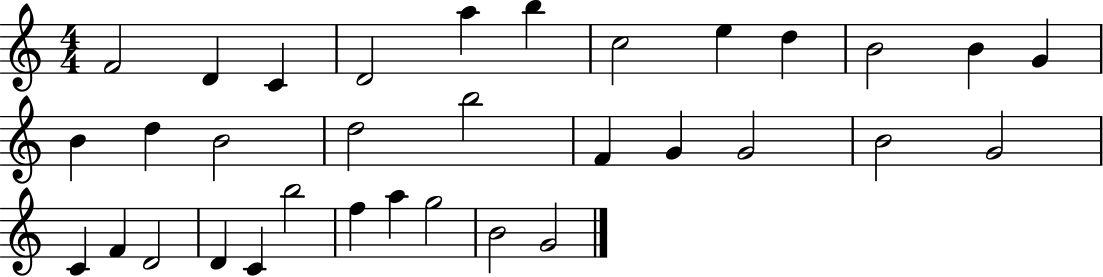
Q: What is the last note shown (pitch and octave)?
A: G4